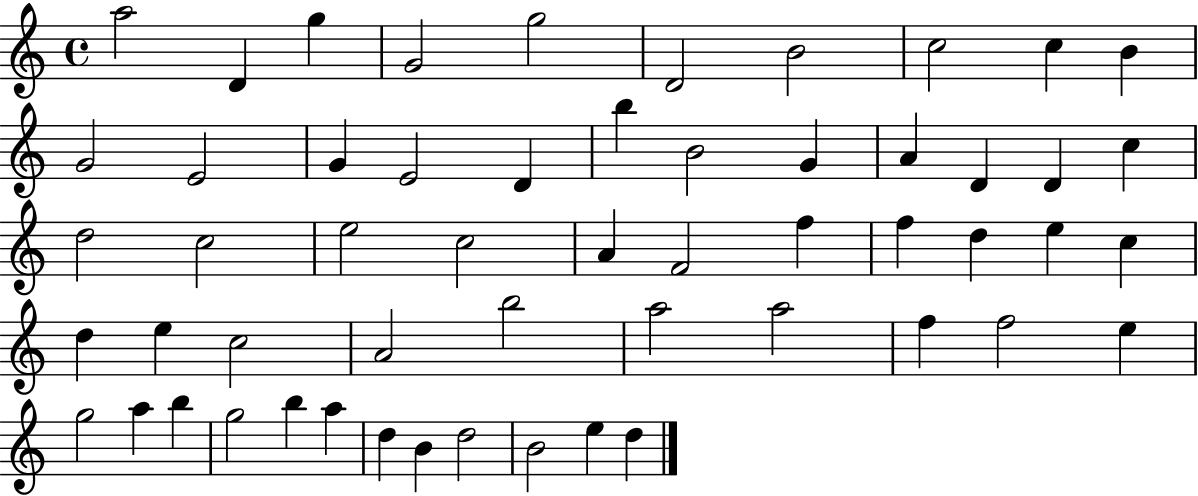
X:1
T:
M:C
L:1/8
K:C
a4 D2 g2 | G4 g4 | D4 B4 | c4 c2 B2 |
G4 E4 | G2 E4 D2 | b2 B4 G2 | A2 D2 D2 c2 |
d4 c4 | e4 c4 | A2 F4 f2 | f2 d2 e2 c2 |
d2 e2 c4 | A4 b4 | a4 a4 | f2 f4 e2 |
g4 a2 b2 | g4 b2 a2 | d2 B2 d4 | B4 e2 d2 |]